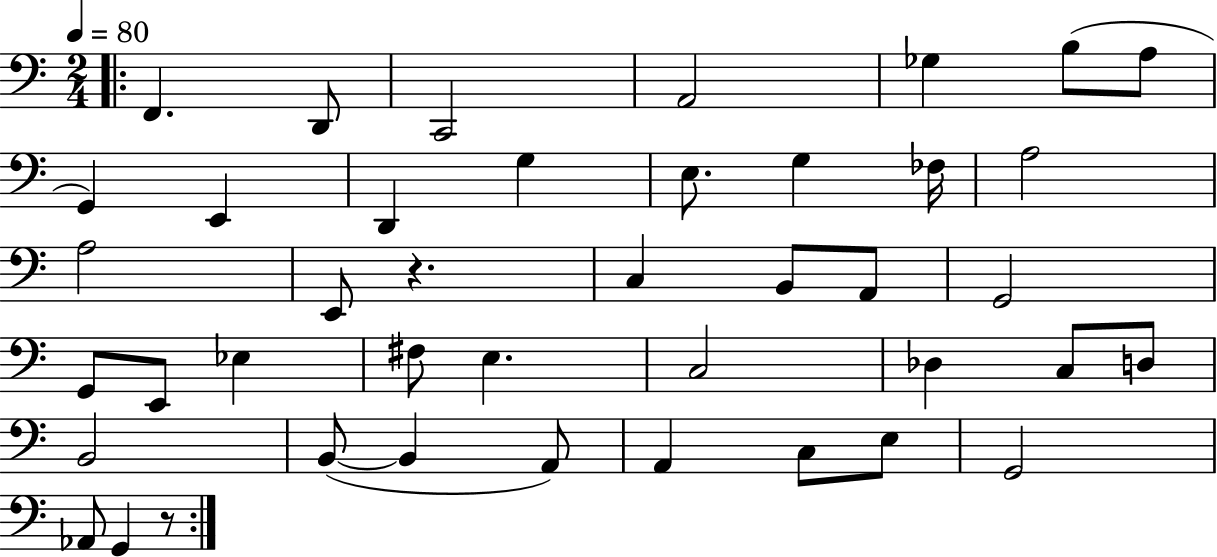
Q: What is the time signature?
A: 2/4